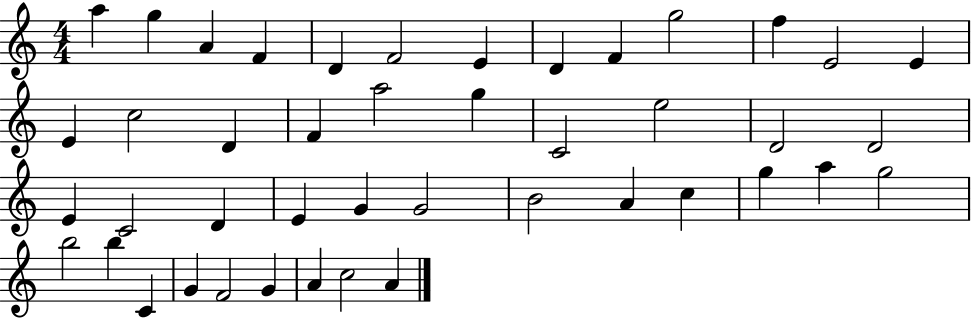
X:1
T:
M:4/4
L:1/8
K:C
a2 g2 A2 F2 | D2 F4 E2 | D2 F2 g4 | f2 E4 E2 |
E2 c4 D2 | F2 a4 g2 | C4 e4 | D4 D4 |
E2 C4 D2 | E2 G2 G4 | B4 A2 c2 | g2 a2 g4 |
b4 b2 C2 | G2 F4 G2 | A2 c4 A2 |]